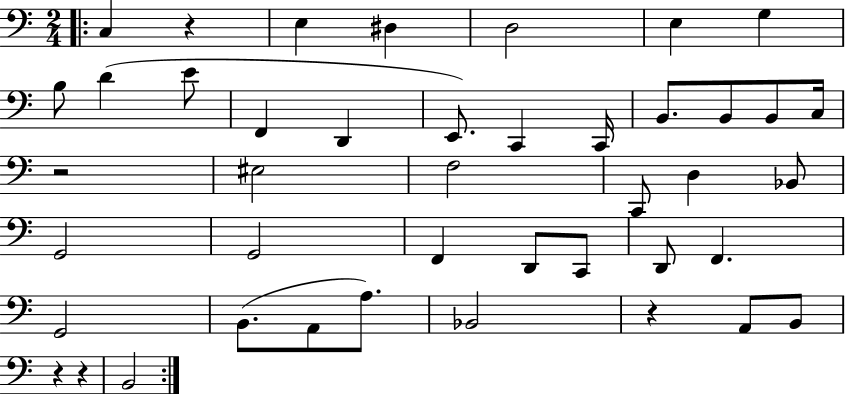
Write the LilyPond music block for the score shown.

{
  \clef bass
  \numericTimeSignature
  \time 2/4
  \key c \major
  \repeat volta 2 { \bar ".|:" c4 r4 | e4 dis4 | d2 | e4 g4 | \break b8 d'4( e'8 | f,4 d,4 | e,8.) c,4 c,16 | b,8. b,8 b,8 c16 | \break r2 | eis2 | f2 | c,8 d4 bes,8 | \break g,2 | g,2 | f,4 d,8 c,8 | d,8 f,4. | \break g,2 | b,8.( a,8 a8.) | bes,2 | r4 a,8 b,8 | \break r4 r4 | b,2 | }
}